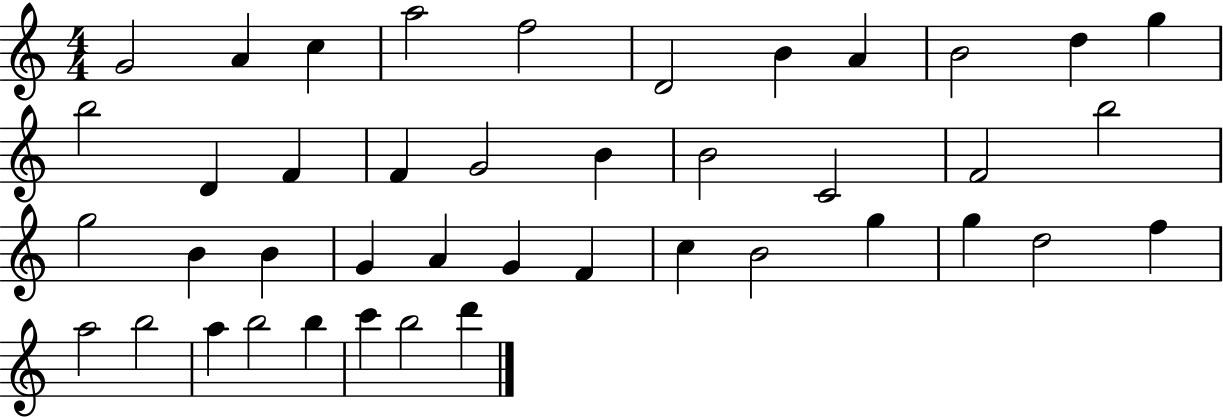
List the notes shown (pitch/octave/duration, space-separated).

G4/h A4/q C5/q A5/h F5/h D4/h B4/q A4/q B4/h D5/q G5/q B5/h D4/q F4/q F4/q G4/h B4/q B4/h C4/h F4/h B5/h G5/h B4/q B4/q G4/q A4/q G4/q F4/q C5/q B4/h G5/q G5/q D5/h F5/q A5/h B5/h A5/q B5/h B5/q C6/q B5/h D6/q